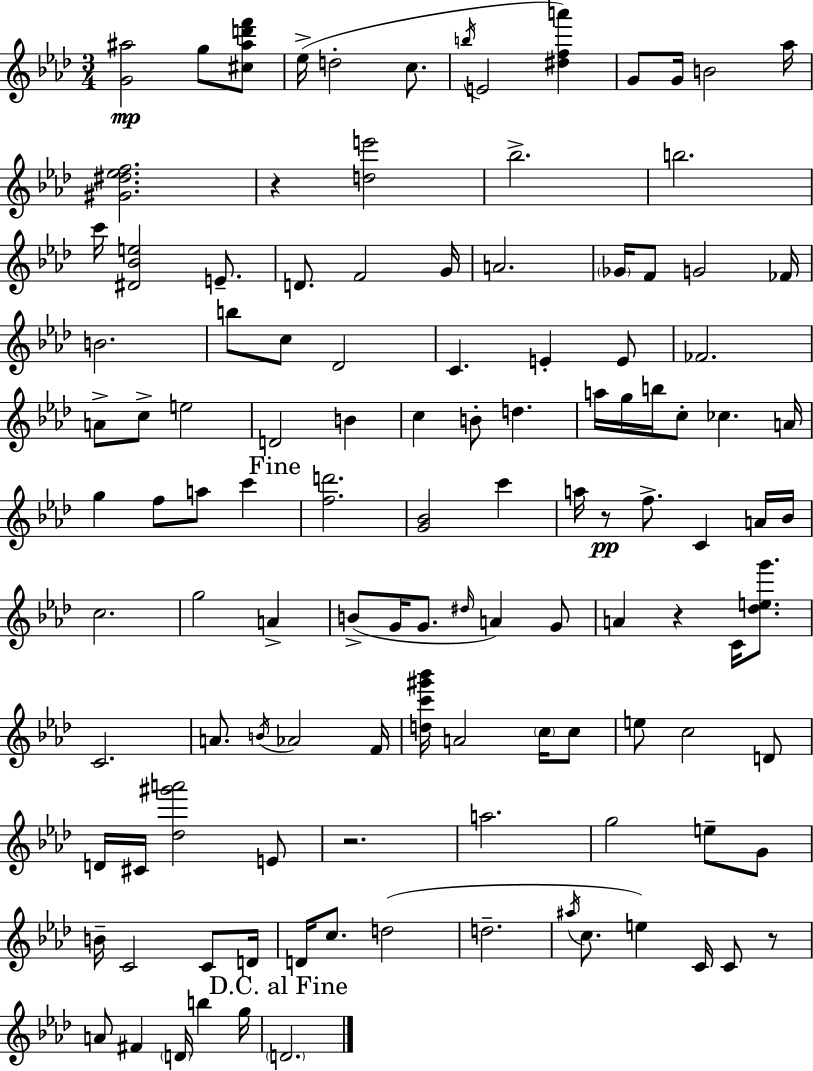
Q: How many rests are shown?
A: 5